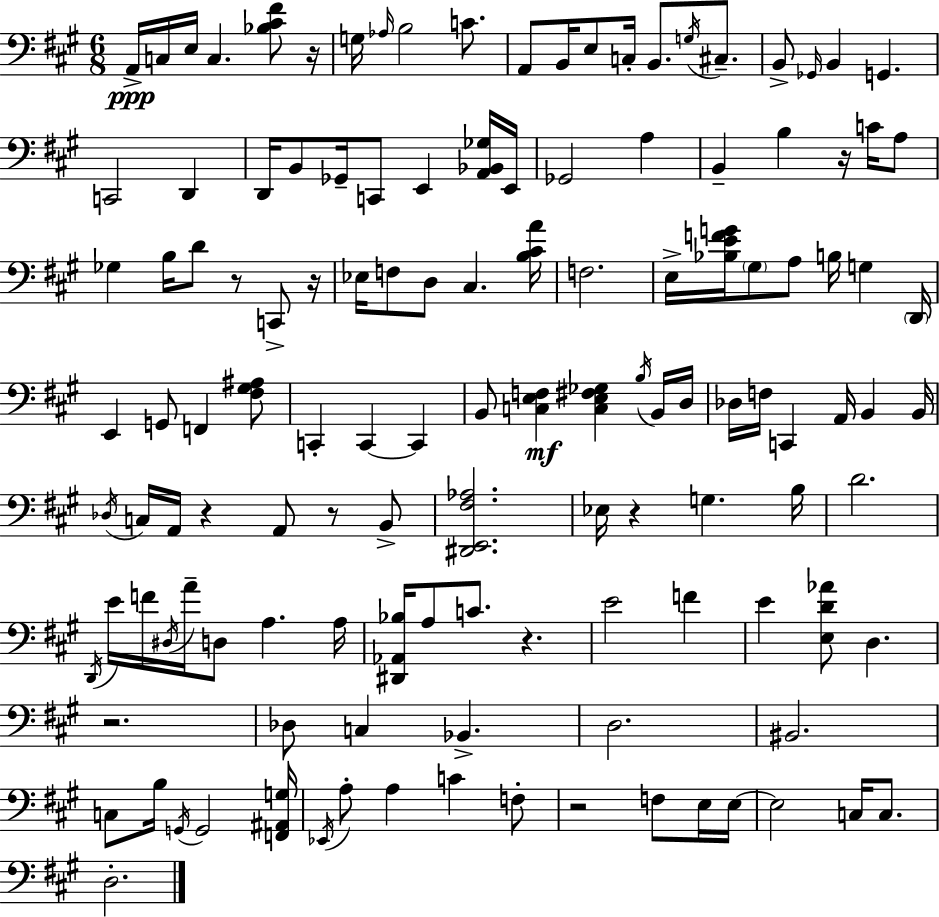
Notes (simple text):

A2/s C3/s E3/s C3/q. [Bb3,C#4,F#4]/e R/s G3/s {Ab3/s} B3/h C4/e. A2/e B2/s E3/e C3/s B2/e. {G3/s} C#3/e. B2/e {Gb2/s} B2/q G2/q. C2/h D2/q D2/s B2/e Gb2/s C2/e E2/q [A2,Bb2,Gb3]/s E2/s Gb2/h A3/q B2/q B3/q R/s C4/s A3/e Gb3/q B3/s D4/e R/e C2/e R/s Eb3/s F3/e D3/e C#3/q. [B3,C#4,A4]/s F3/h. E3/s [Bb3,E4,F4,G4]/s G#3/e A3/e B3/s G3/q D2/s E2/q G2/e F2/q [F#3,G#3,A#3]/e C2/q C2/q C2/q B2/e [C3,E3,F3]/q [C3,E3,F#3,Gb3]/q {B3/s} B2/s D3/s Db3/s F3/s C2/q A2/s B2/q B2/s {Db3/s} C3/s A2/s R/q A2/e R/e B2/e [D#2,E2,F#3,Ab3]/h. Eb3/s R/q G3/q. B3/s D4/h. {D2/s} E4/s F4/s {D#3/s} A4/s D3/e A3/q. A3/s [D#2,Ab2,Bb3]/s A3/e C4/e. R/q. E4/h F4/q E4/q [E3,D4,Ab4]/e D3/q. R/h. Db3/e C3/q Bb2/q. D3/h. B#2/h. C3/e B3/s {G2/s} G2/h [F2,A#2,G3]/s {Eb2/s} A3/e A3/q C4/q F3/e R/h F3/e E3/s E3/s E3/h C3/s C3/e. D3/h.